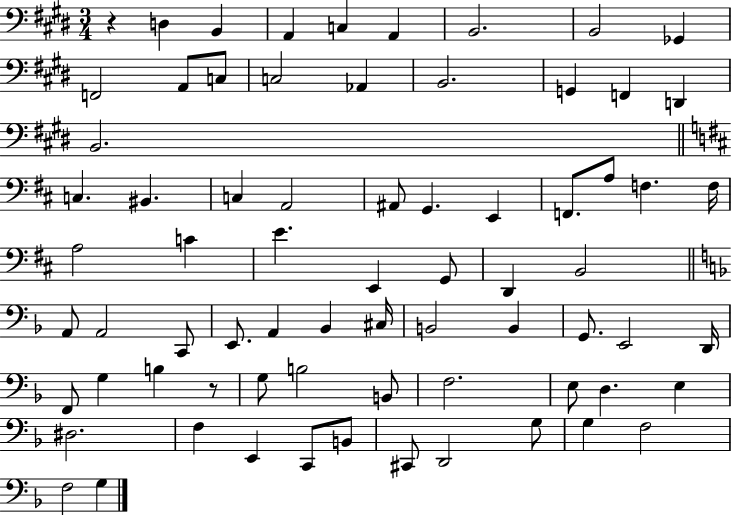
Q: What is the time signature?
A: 3/4